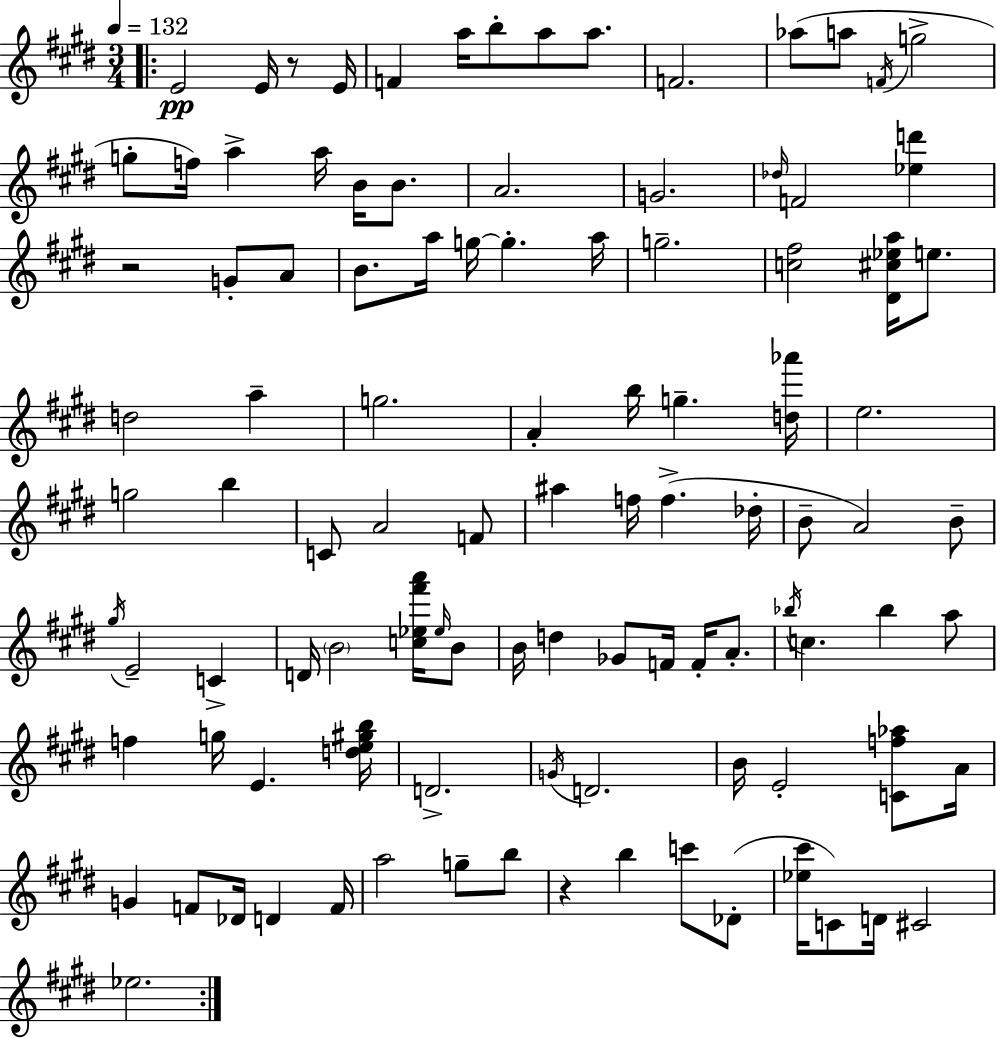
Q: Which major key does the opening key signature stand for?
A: E major